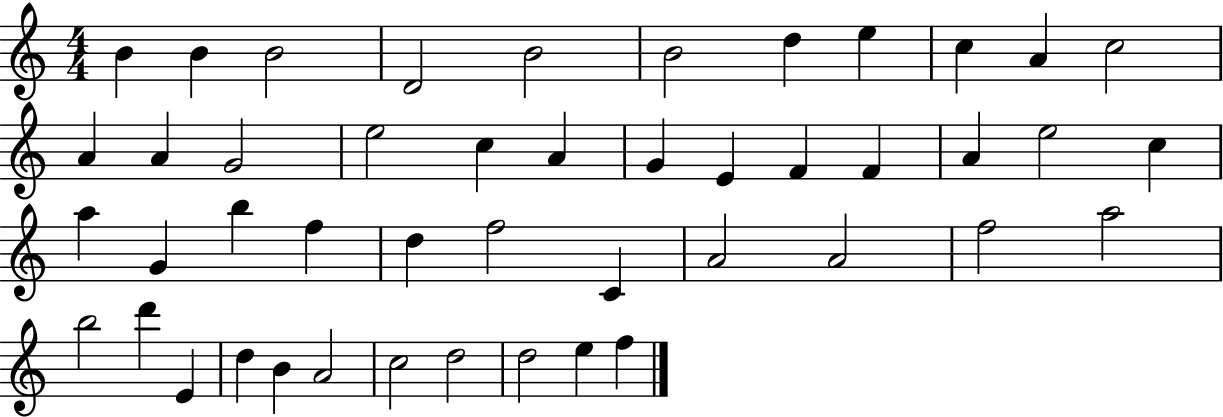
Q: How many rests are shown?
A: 0